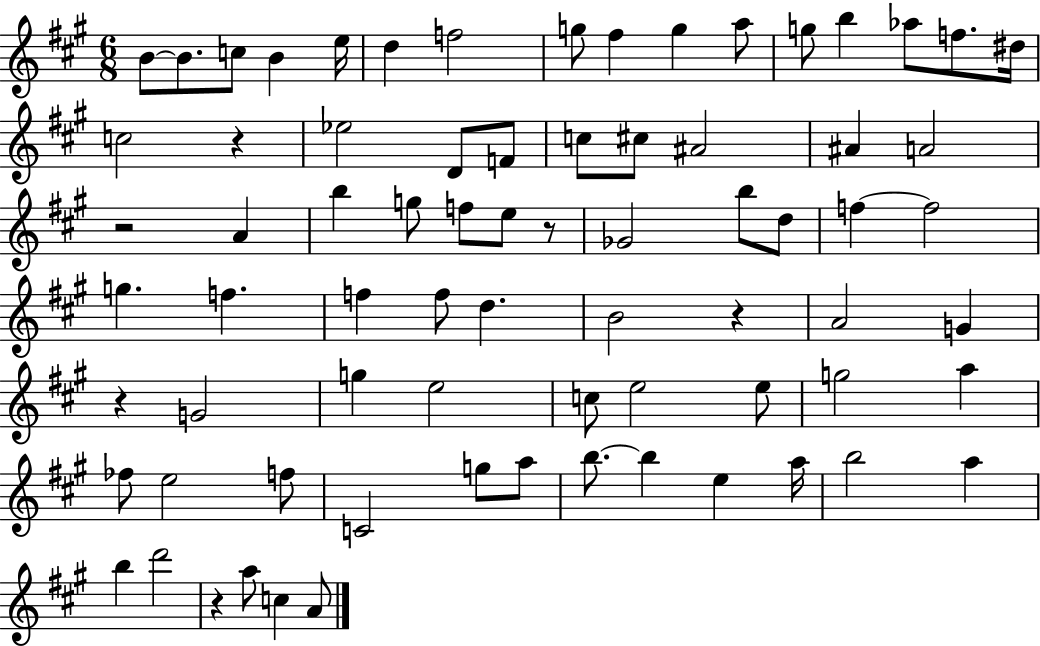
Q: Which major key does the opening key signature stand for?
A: A major